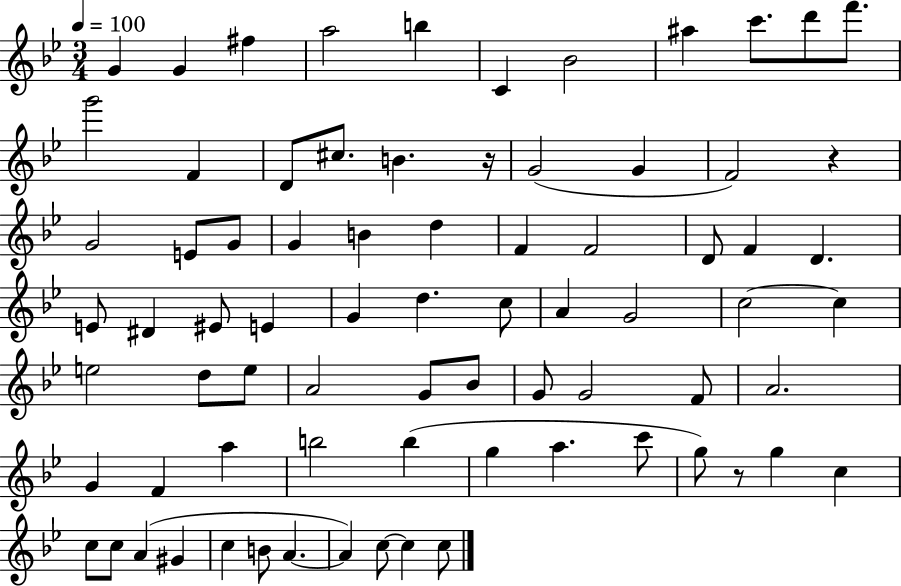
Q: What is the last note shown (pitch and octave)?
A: C5